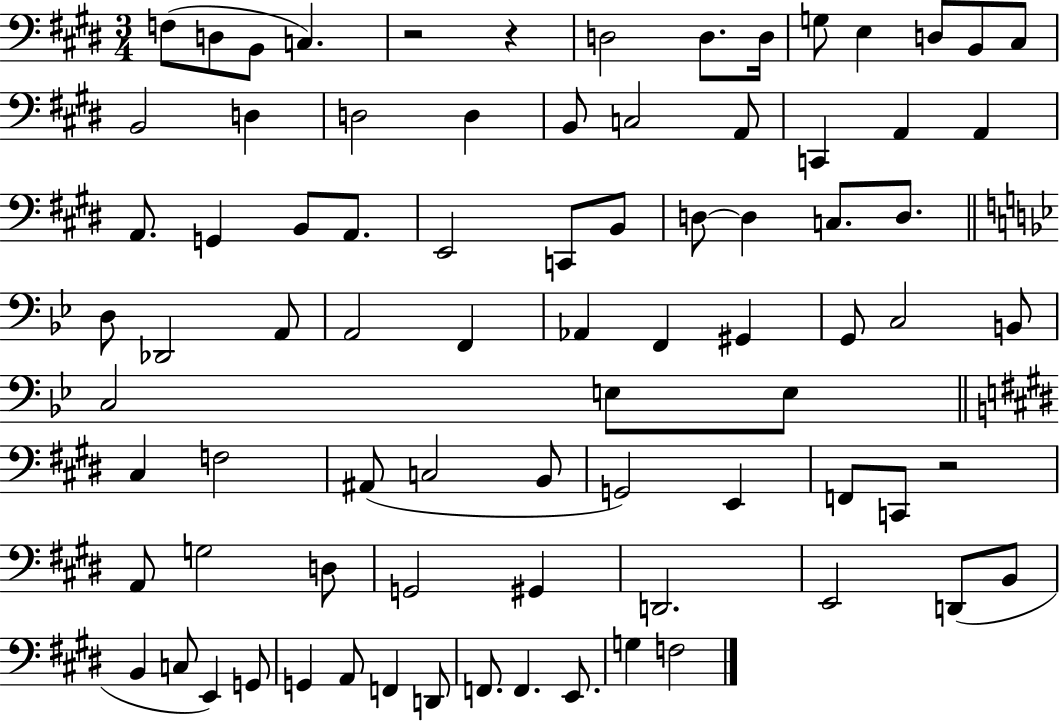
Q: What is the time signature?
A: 3/4